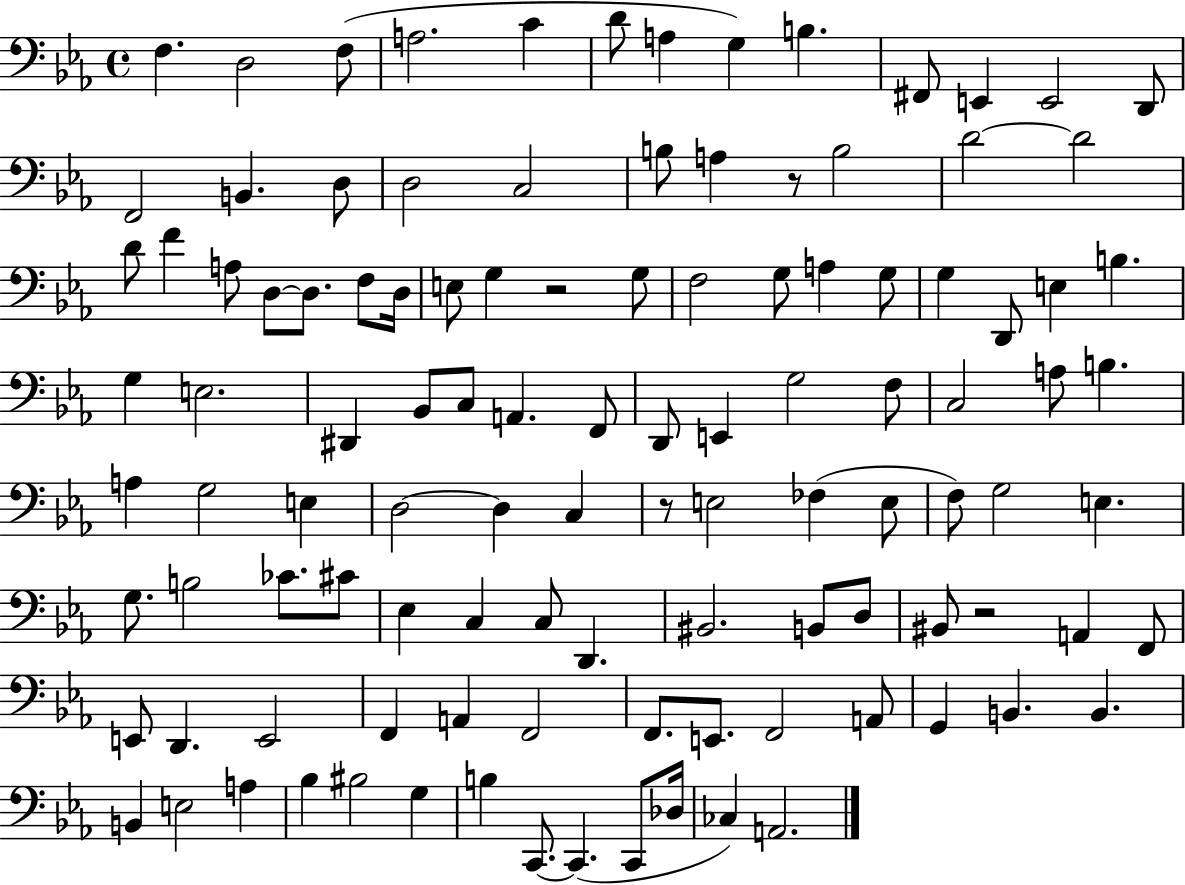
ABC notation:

X:1
T:
M:C
L:1/8
K:Eb clef=bass
F,3 D,4 (F, | =A,6 C2 | D =A,2 G,2) =B,3 | ^F,, =E,,2 =E,,4 D,, |
F,,4 =B,,3 D, | D,4 C,4 | =B, =A,2 z =B,4 | D4- D4 |
D F2 =A, D,- D,3/2 F, D,/2 | =E, G,2 z4 G, | F,4 G, =A,2 G, | G,2 D,, =E,2 =B,3 |
G,2 =E,6 | ^D,,2 B,, C, =A,,3 F,, | D,, =E,,2 G,4 F, | C,4 =A, =B,3 |
=A,2 G,4 =E,2 | D,4- D,2 C,2 | z =E,4 (_F,2 =E, | F,) G,4 =E,3 |
G,3/2 =B,4 _C3/2 ^C | E,2 C,2 C, D,,3 | ^B,,6 =B,, D, | ^B,, z4 =A,,2 F,, |
=E,, D,,3 =E,,4 | F,,2 =A,,2 F,,4 | F,,3/2 =E,,3/2 F,,4 =A,, | G,,2 =B,,3 =B,,3 |
=B,,2 =E,4 =A,2 | B,2 ^B,4 G,2 | =B,2 C,,3/2- (C,,3 C,, _D,/2 | _C,2) =A,,6 |]